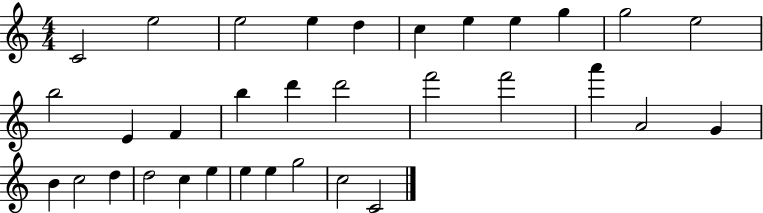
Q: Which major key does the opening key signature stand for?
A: C major